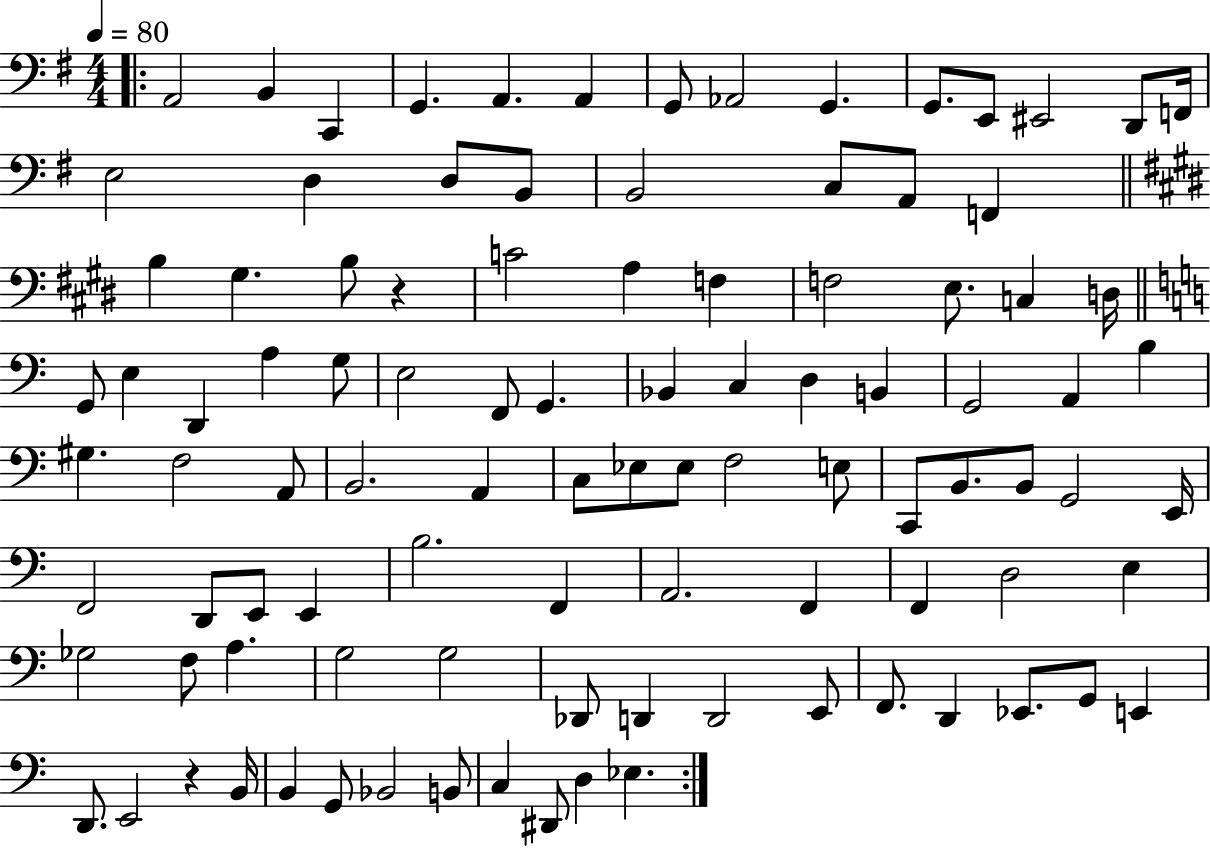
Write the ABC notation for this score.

X:1
T:
M:4/4
L:1/8
Q:1/4=80
K:G clef=bass
|: A,,4 B,,2 C,,2 | G,,3 A,,3 A,,2 | G,, _A,,4 G,,3 | G,,3/2 E,, ^E,,4 D,, =F,,/2 |
E,4 D,2 D, B,, | B,,4 C, A,, =F,,2 ||
K:E clef=bass
B,2 G,3 B, z2 | =C4 A,2 =F,2 | =F,4 E,3/2 =C,2 =D,/2 ||
K:C clef=bass
G,, E,2 D,,2 A,2 G, | E,4 F,, G,,3 | _B,,2 C,2 D,2 =B,,2 | G,,4 A,,2 B,2 |
^G,3 F,4 A,, | B,,6 A,,2 | C, _E, _E, F,4 =E, | C,, B,,3/2 B,, G,,4 E,,/2 |
F,,4 D,, E,, E,,2 | B,6 F,,2 | A,,6 F,,2 | F,,2 D,4 E,2 |
_G,4 F, A,3 | G,4 G,4 | _D,, =D,,2 =D,,4 E,, | F,,3/2 D,,2 _E,,3/2 G,, =E,,2 |
D,,3/2 E,,4 z2 B,,/2 | B,,2 G,, _B,,4 =B,, | C,2 ^D,, =D,2 _E,3 :|